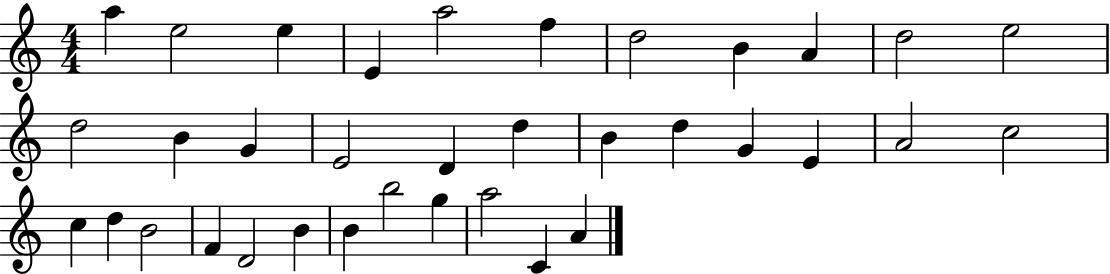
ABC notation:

X:1
T:
M:4/4
L:1/8
K:C
a2 e4 e2 | E2 a4 f2 | d4 B2 A2 | d4 e4 |
d4 B2 G2 | E4 D2 d2 | B2 d2 G2 E2 | A4 c4 |
c2 d2 B4 | F2 D4 B2 | B2 b4 g2 | a4 C2 A2 |]